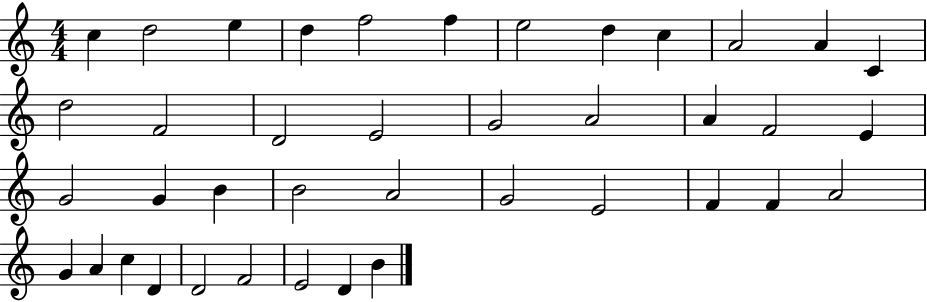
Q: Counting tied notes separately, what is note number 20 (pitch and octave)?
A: F4